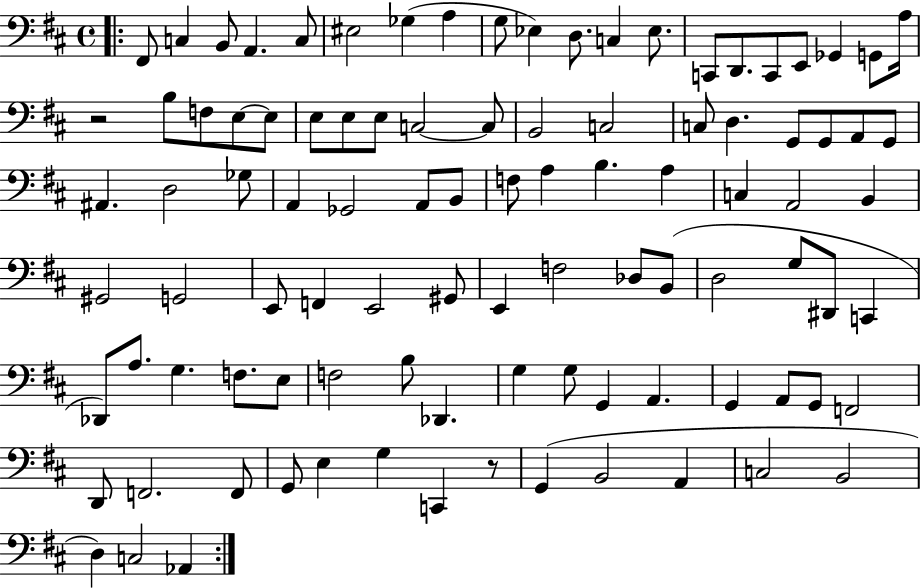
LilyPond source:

{
  \clef bass
  \time 4/4
  \defaultTimeSignature
  \key d \major
  \repeat volta 2 { \bar ".|:" fis,8 c4 b,8 a,4. c8 | eis2 ges4( a4 | g8 ees4) d8. c4 ees8. | c,8 d,8. c,8 e,8 ges,4 g,8 a16 | \break r2 b8 f8 e8~ e8 | e8 e8 e8 c2~ c8 | b,2 c2 | c8 d4. g,8 g,8 a,8 g,8 | \break ais,4. d2 ges8 | a,4 ges,2 a,8 b,8 | f8 a4 b4. a4 | c4 a,2 b,4 | \break gis,2 g,2 | e,8 f,4 e,2 gis,8 | e,4 f2 des8 b,8( | d2 g8 dis,8 c,4 | \break des,8) a8. g4. f8. e8 | f2 b8 des,4. | g4 g8 g,4 a,4. | g,4 a,8 g,8 f,2 | \break d,8 f,2. f,8 | g,8 e4 g4 c,4 r8 | g,4( b,2 a,4 | c2 b,2 | \break d4) c2 aes,4 | }
}